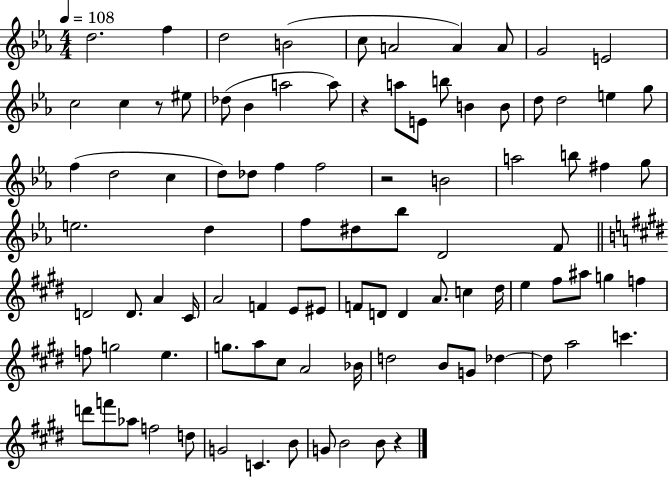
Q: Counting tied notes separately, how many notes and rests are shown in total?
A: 94